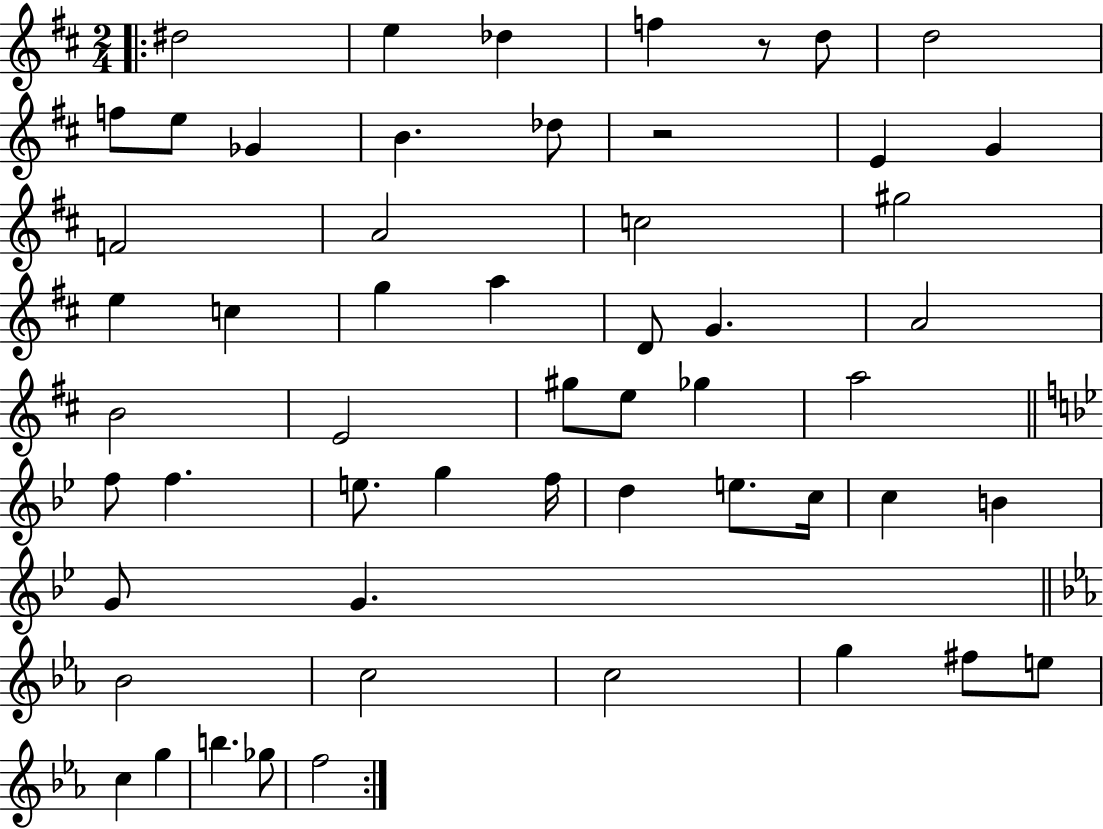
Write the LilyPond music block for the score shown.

{
  \clef treble
  \numericTimeSignature
  \time 2/4
  \key d \major
  \repeat volta 2 { \bar ".|:" dis''2 | e''4 des''4 | f''4 r8 d''8 | d''2 | \break f''8 e''8 ges'4 | b'4. des''8 | r2 | e'4 g'4 | \break f'2 | a'2 | c''2 | gis''2 | \break e''4 c''4 | g''4 a''4 | d'8 g'4. | a'2 | \break b'2 | e'2 | gis''8 e''8 ges''4 | a''2 | \break \bar "||" \break \key bes \major f''8 f''4. | e''8. g''4 f''16 | d''4 e''8. c''16 | c''4 b'4 | \break g'8 g'4. | \bar "||" \break \key c \minor bes'2 | c''2 | c''2 | g''4 fis''8 e''8 | \break c''4 g''4 | b''4. ges''8 | f''2 | }
}